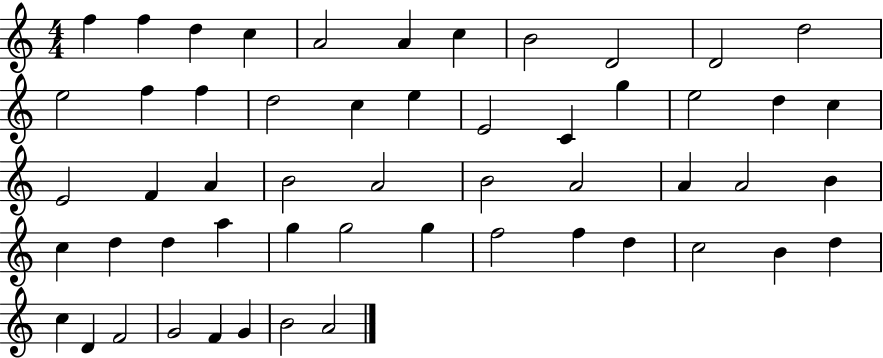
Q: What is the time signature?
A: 4/4